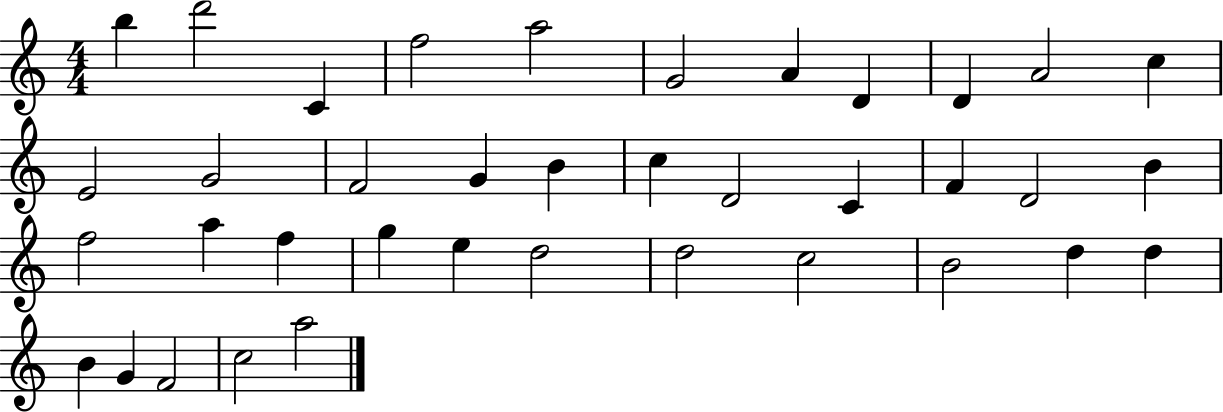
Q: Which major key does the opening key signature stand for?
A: C major